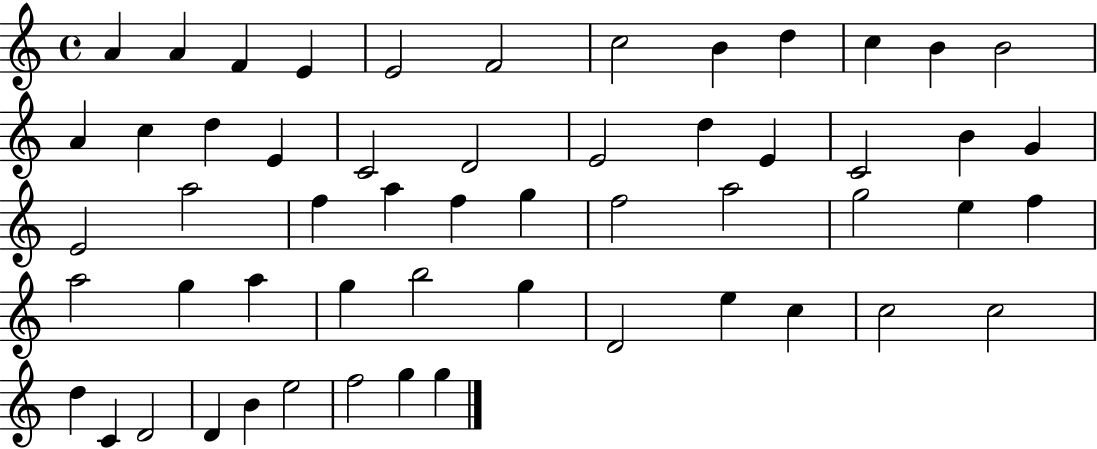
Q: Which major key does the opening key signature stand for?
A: C major